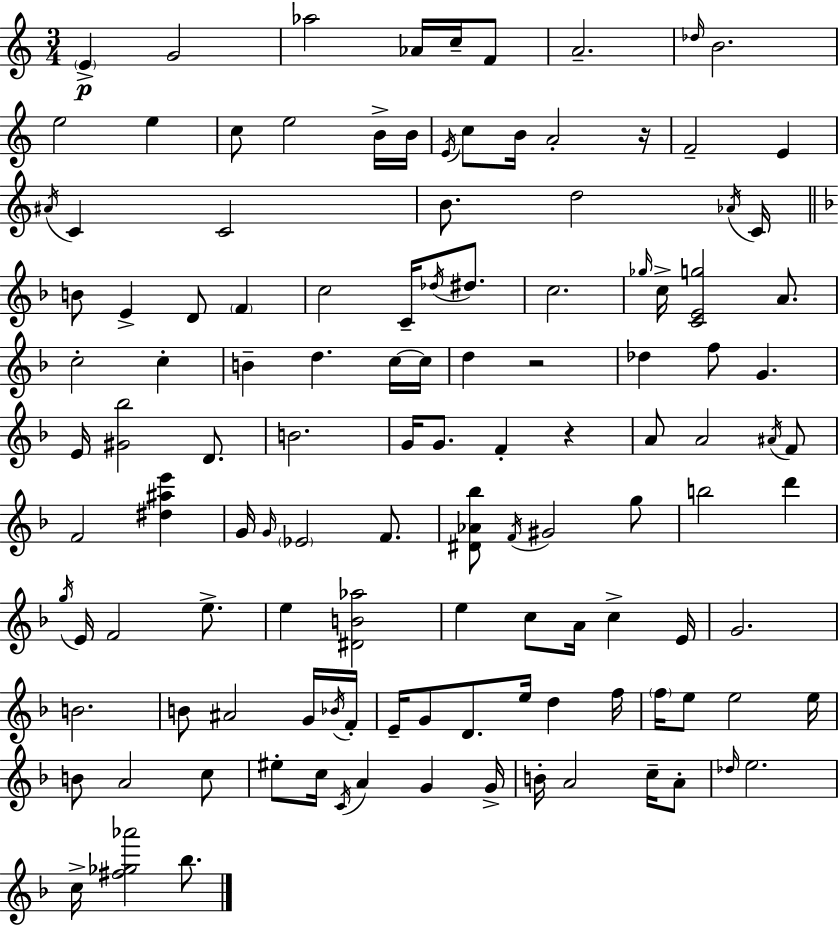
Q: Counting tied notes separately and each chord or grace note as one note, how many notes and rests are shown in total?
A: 123